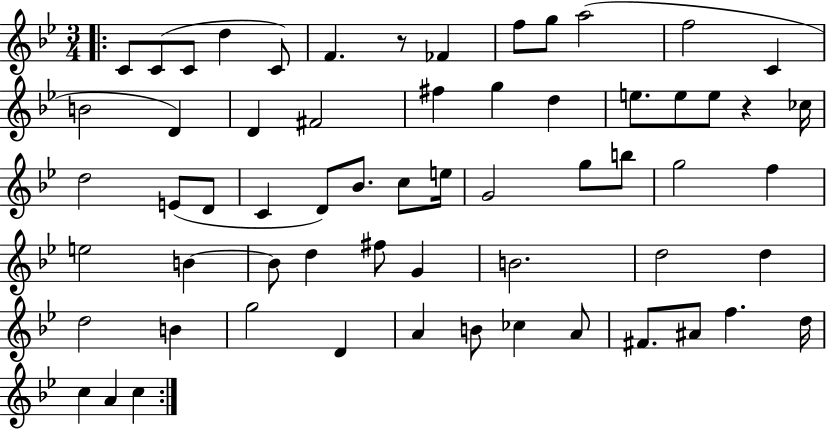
C4/e C4/e C4/e D5/q C4/e F4/q. R/e Fb4/q F5/e G5/e A5/h F5/h C4/q B4/h D4/q D4/q F#4/h F#5/q G5/q D5/q E5/e. E5/e E5/e R/q Cb5/s D5/h E4/e D4/e C4/q D4/e Bb4/e. C5/e E5/s G4/h G5/e B5/e G5/h F5/q E5/h B4/q B4/e D5/q F#5/e G4/q B4/h. D5/h D5/q D5/h B4/q G5/h D4/q A4/q B4/e Cb5/q A4/e F#4/e. A#4/e F5/q. D5/s C5/q A4/q C5/q